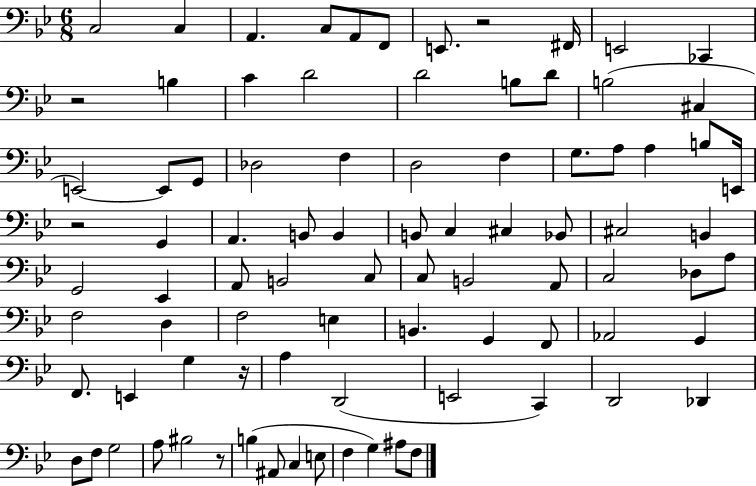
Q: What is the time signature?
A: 6/8